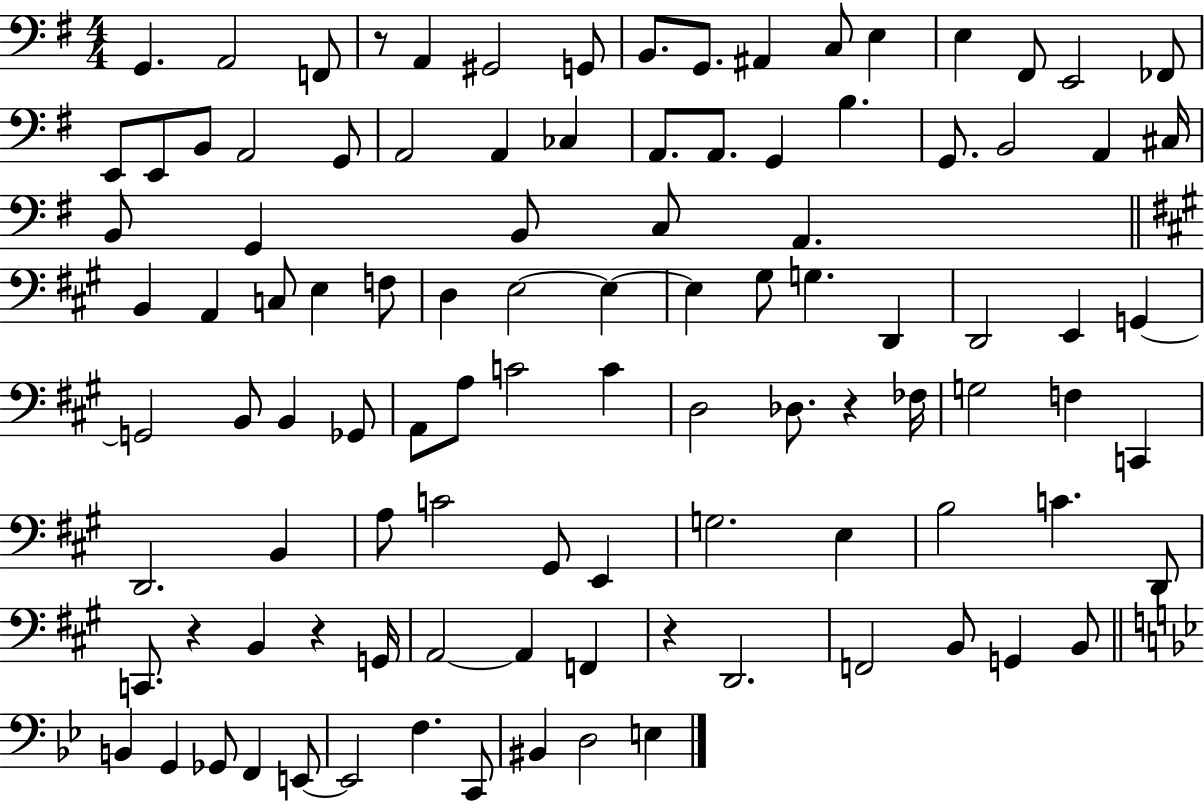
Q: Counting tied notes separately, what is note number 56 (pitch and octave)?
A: A2